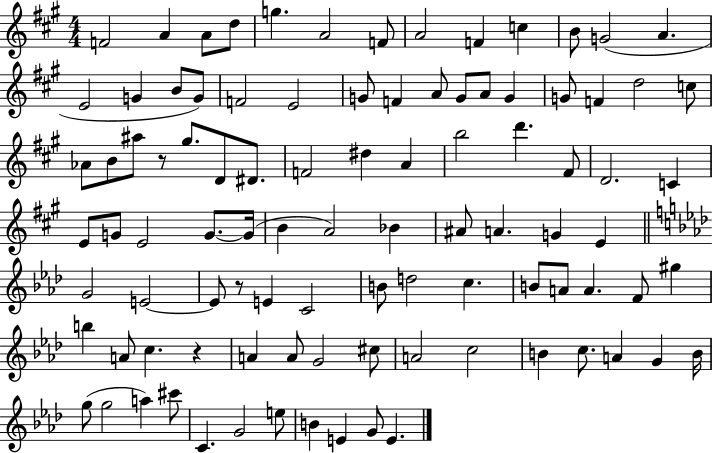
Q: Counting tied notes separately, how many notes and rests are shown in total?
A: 96